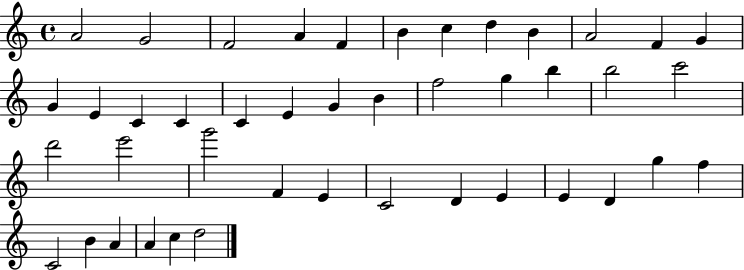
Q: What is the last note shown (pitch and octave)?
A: D5